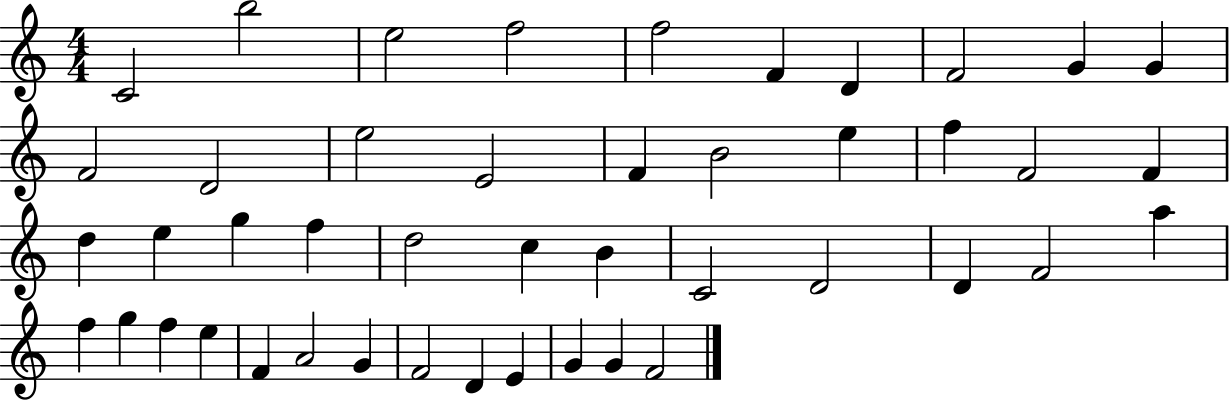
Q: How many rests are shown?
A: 0